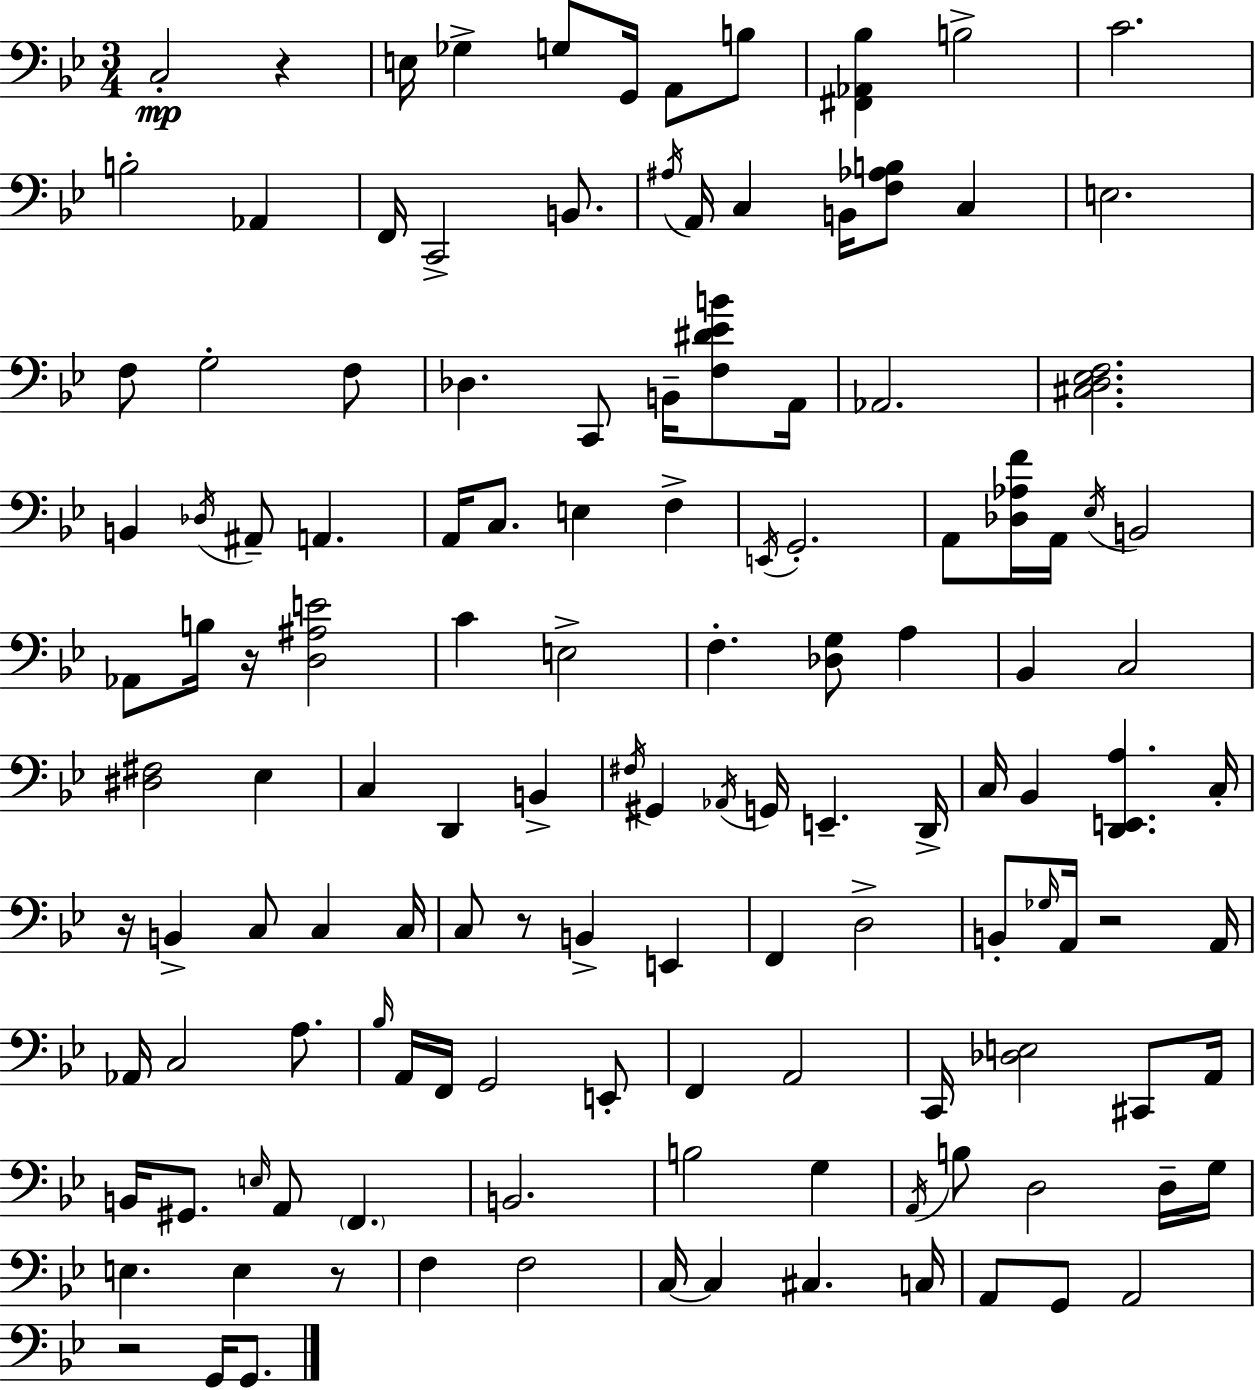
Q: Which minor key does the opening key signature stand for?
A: G minor